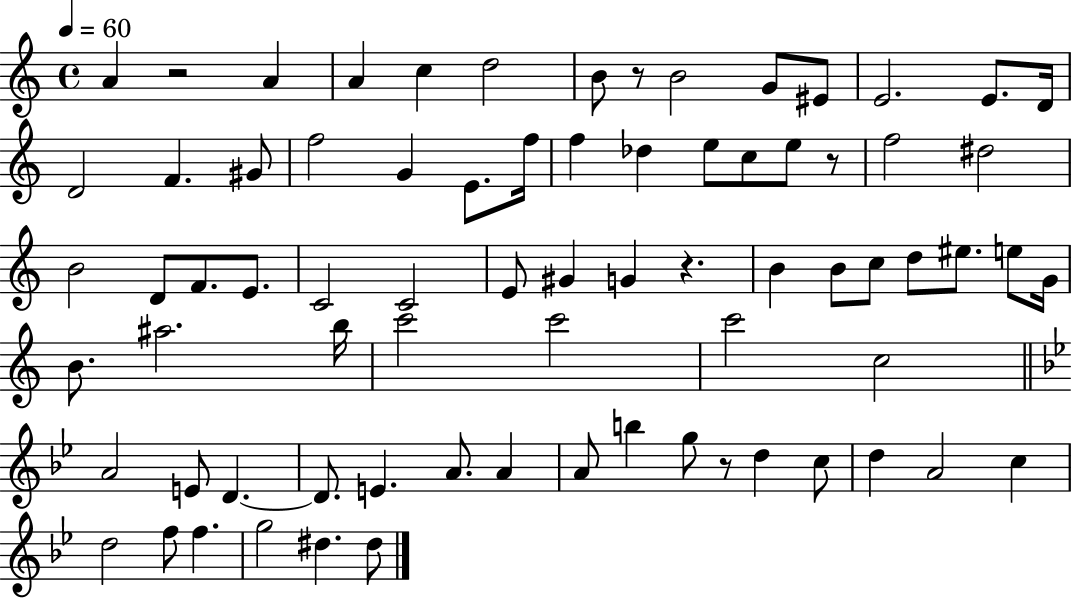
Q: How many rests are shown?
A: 5